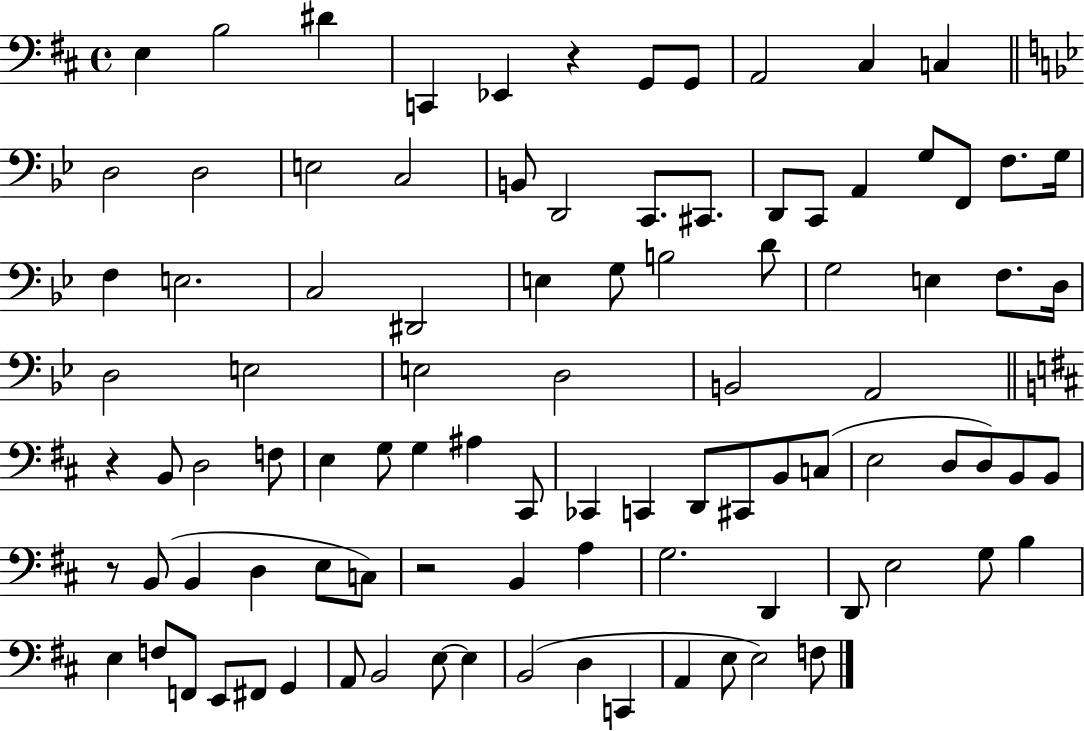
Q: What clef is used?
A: bass